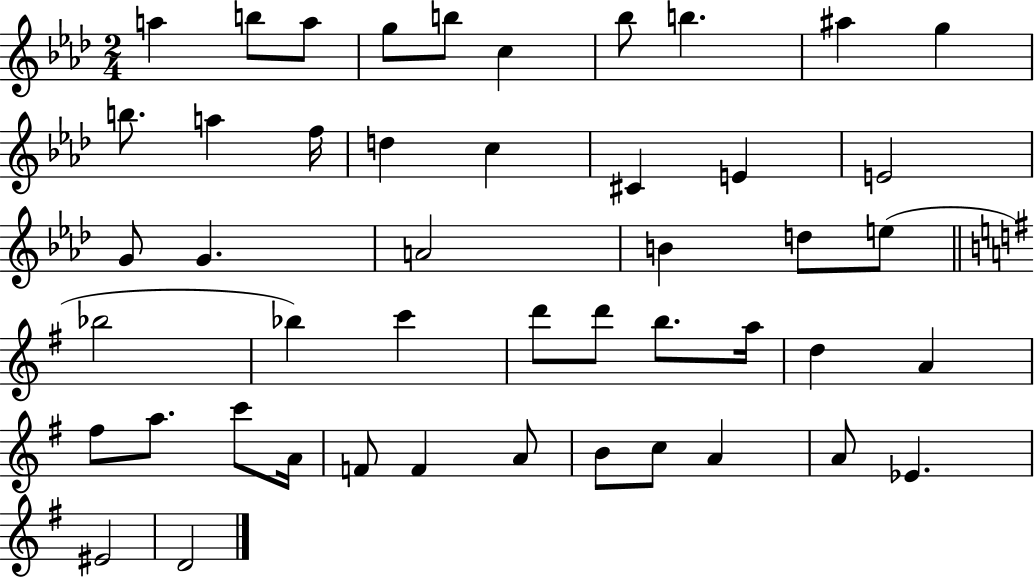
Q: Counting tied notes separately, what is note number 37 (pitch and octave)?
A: A4